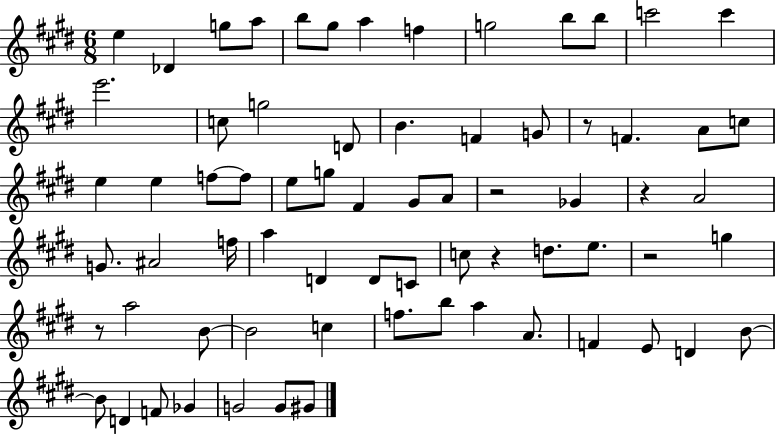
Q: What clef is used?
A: treble